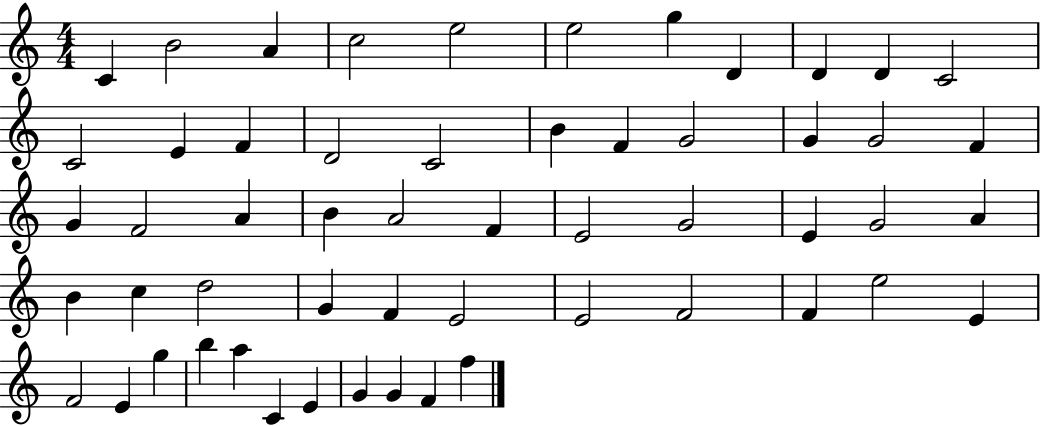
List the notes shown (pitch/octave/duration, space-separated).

C4/q B4/h A4/q C5/h E5/h E5/h G5/q D4/q D4/q D4/q C4/h C4/h E4/q F4/q D4/h C4/h B4/q F4/q G4/h G4/q G4/h F4/q G4/q F4/h A4/q B4/q A4/h F4/q E4/h G4/h E4/q G4/h A4/q B4/q C5/q D5/h G4/q F4/q E4/h E4/h F4/h F4/q E5/h E4/q F4/h E4/q G5/q B5/q A5/q C4/q E4/q G4/q G4/q F4/q F5/q